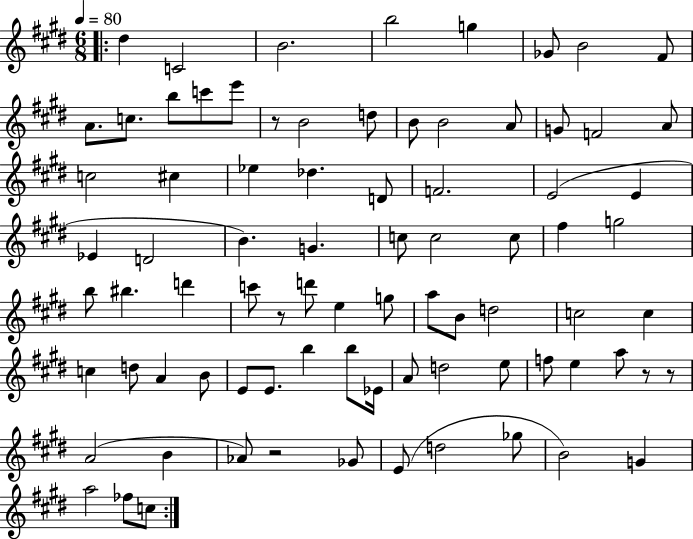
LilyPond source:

{
  \clef treble
  \numericTimeSignature
  \time 6/8
  \key e \major
  \tempo 4 = 80
  \repeat volta 2 { \bar ".|:" dis''4 c'2 | b'2. | b''2 g''4 | ges'8 b'2 fis'8 | \break a'8. c''8. b''8 c'''8 e'''8 | r8 b'2 d''8 | b'8 b'2 a'8 | g'8 f'2 a'8 | \break c''2 cis''4 | ees''4 des''4. d'8 | f'2. | e'2( e'4 | \break ees'4 d'2 | b'4.) g'4. | c''8 c''2 c''8 | fis''4 g''2 | \break b''8 bis''4. d'''4 | c'''8 r8 d'''8 e''4 g''8 | a''8 b'8 d''2 | c''2 c''4 | \break c''4 d''8 a'4 b'8 | e'8 e'8. b''4 b''8 ees'16 | a'8 d''2 e''8 | f''8 e''4 a''8 r8 r8 | \break a'2( b'4 | aes'8) r2 ges'8 | e'8( d''2 ges''8 | b'2) g'4 | \break a''2 fes''8 c''8 | }
}